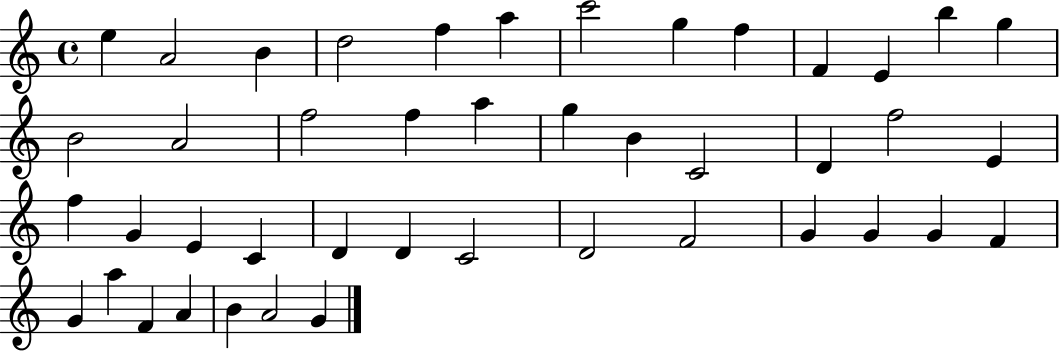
X:1
T:
M:C
L:1/8
K:C
e2 A4 B2 | d4 f2 a2 | c'4 g2 f2 | F2 E2 b2 g2 |
B4 A4 | f4 f2 a2 | g2 B2 C4 | D2 f4 E2 |
f2 G2 E2 C2 | D2 D2 C4 | D4 F4 | G2 G2 G2 F2 |
G2 a2 F2 A2 | B2 A4 G2 |]